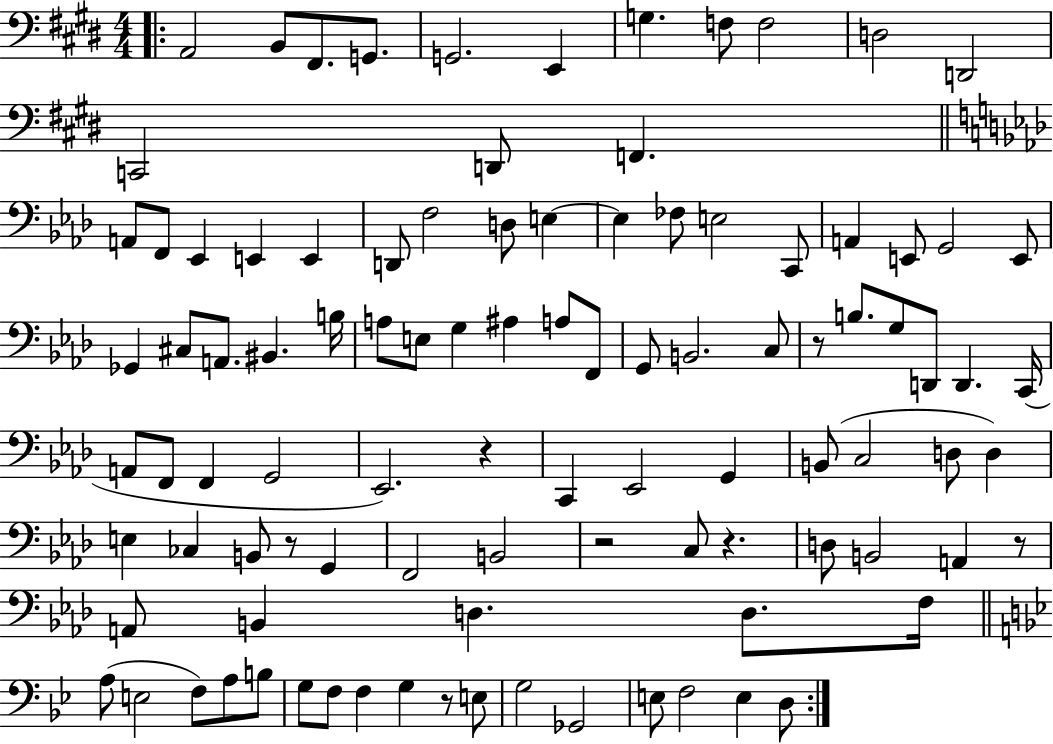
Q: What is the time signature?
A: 4/4